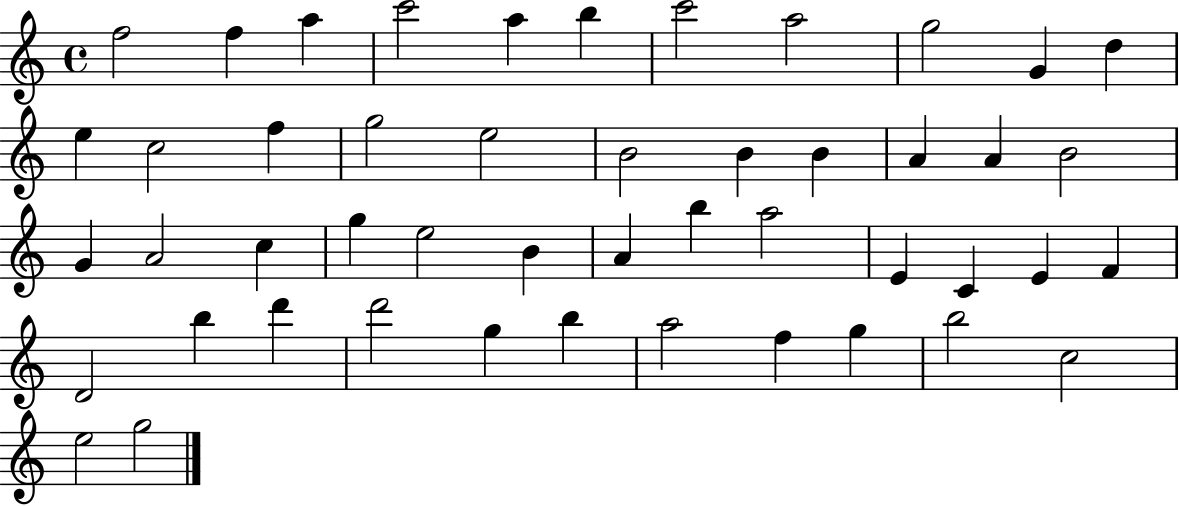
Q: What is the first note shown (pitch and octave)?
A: F5